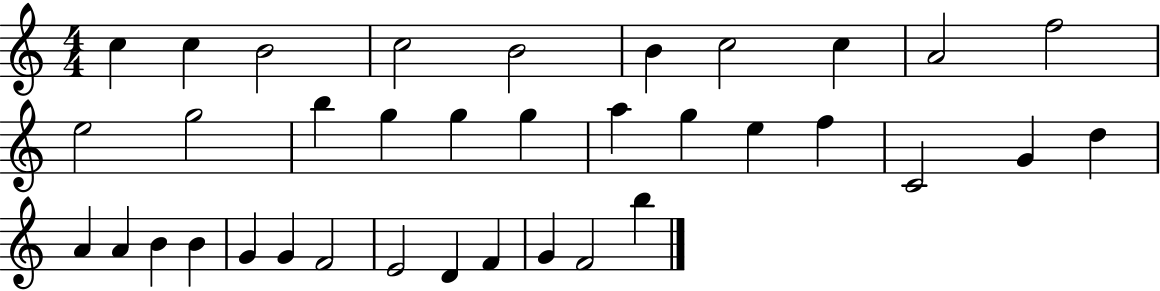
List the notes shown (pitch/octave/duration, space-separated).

C5/q C5/q B4/h C5/h B4/h B4/q C5/h C5/q A4/h F5/h E5/h G5/h B5/q G5/q G5/q G5/q A5/q G5/q E5/q F5/q C4/h G4/q D5/q A4/q A4/q B4/q B4/q G4/q G4/q F4/h E4/h D4/q F4/q G4/q F4/h B5/q